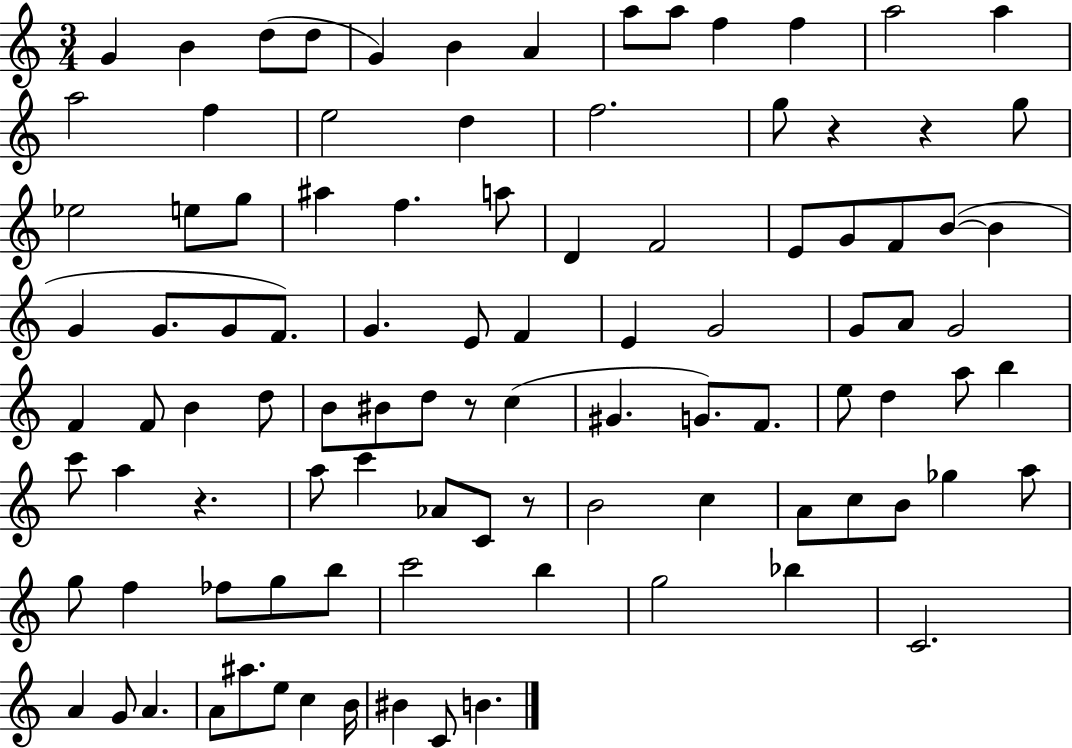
{
  \clef treble
  \numericTimeSignature
  \time 3/4
  \key c \major
  g'4 b'4 d''8( d''8 | g'4) b'4 a'4 | a''8 a''8 f''4 f''4 | a''2 a''4 | \break a''2 f''4 | e''2 d''4 | f''2. | g''8 r4 r4 g''8 | \break ees''2 e''8 g''8 | ais''4 f''4. a''8 | d'4 f'2 | e'8 g'8 f'8 b'8~( b'4 | \break g'4 g'8. g'8 f'8.) | g'4. e'8 f'4 | e'4 g'2 | g'8 a'8 g'2 | \break f'4 f'8 b'4 d''8 | b'8 bis'8 d''8 r8 c''4( | gis'4. g'8.) f'8. | e''8 d''4 a''8 b''4 | \break c'''8 a''4 r4. | a''8 c'''4 aes'8 c'8 r8 | b'2 c''4 | a'8 c''8 b'8 ges''4 a''8 | \break g''8 f''4 fes''8 g''8 b''8 | c'''2 b''4 | g''2 bes''4 | c'2. | \break a'4 g'8 a'4. | a'8 ais''8. e''8 c''4 b'16 | bis'4 c'8 b'4. | \bar "|."
}